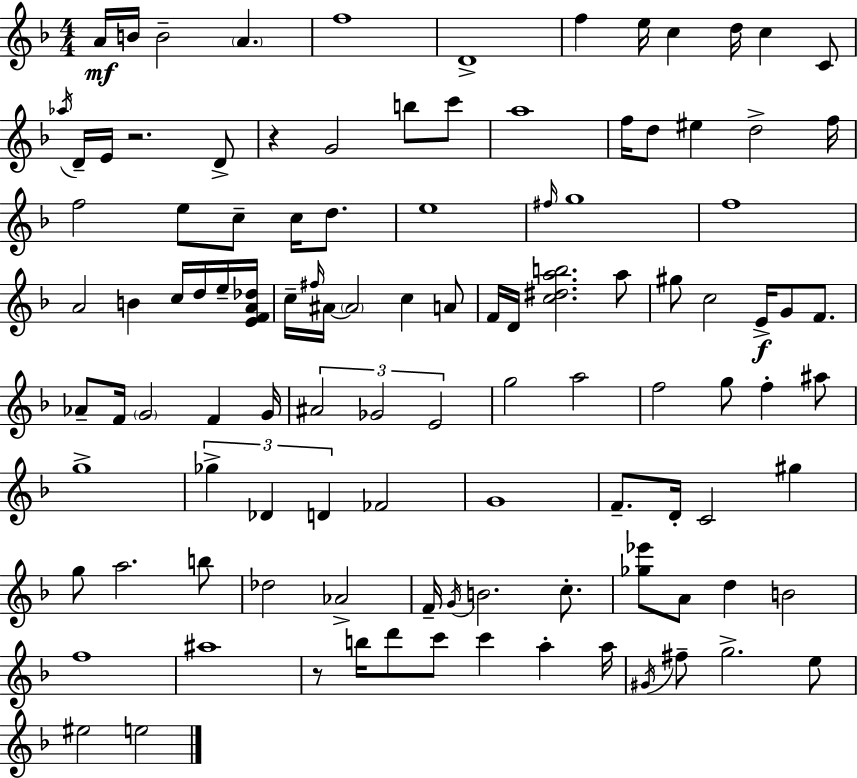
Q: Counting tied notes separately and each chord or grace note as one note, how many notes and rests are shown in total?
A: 109